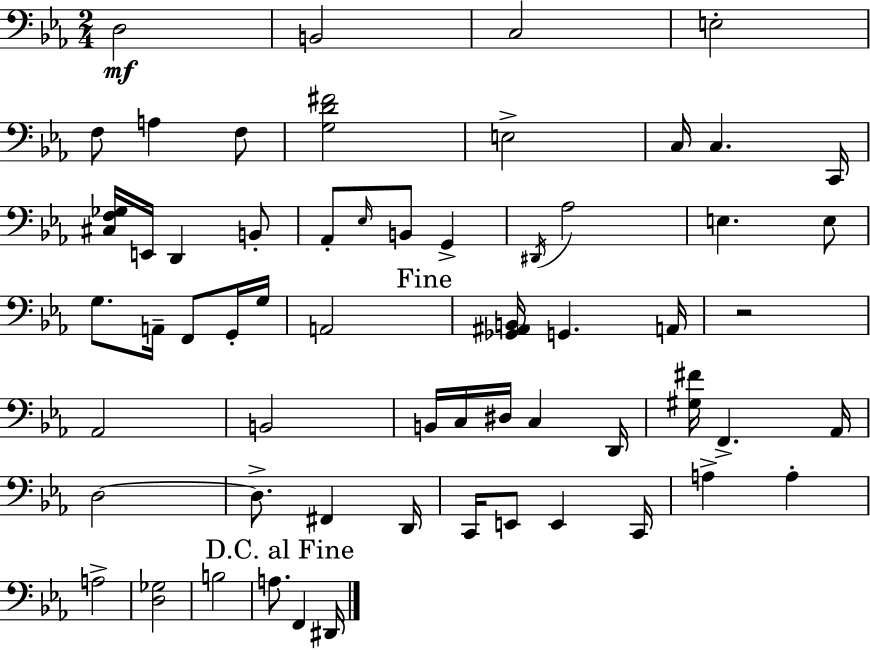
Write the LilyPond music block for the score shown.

{
  \clef bass
  \numericTimeSignature
  \time 2/4
  \key c \minor
  d2\mf | b,2 | c2 | e2-. | \break f8 a4 f8 | <g d' fis'>2 | e2-> | c16 c4. c,16 | \break <cis f ges>16 e,16 d,4 b,8-. | aes,8-. \grace { ees16 } b,8 g,4-> | \acciaccatura { dis,16 } aes2 | e4. e8 | \break g8. a,16-- f,8 g,16-. g16 | a,2 | \once \override Score.RehearsalMark.break-visibility = #begin-of-line-invisible \once \override Score.RehearsalMark.self-alignment-X = #RIGHT \mark "Fine" <ges, ais, b,>16 g,4. a,16 | r2 | \break aes,2 | b,2 | b,16 c16 dis16 c4 d,16 | <gis fis'>16 f,4.-> aes,16 | \break d2~ | d8.-> fis,4 d,16 | c,16 e,8 e,4 c,16 | a4-> a4-. | \break a2-> | <d ges>2 | b2 | a8. f,4 dis,16 | \break \once \override Score.RehearsalMark.break-visibility = #begin-of-line-invisible \once \override Score.RehearsalMark.self-alignment-X = #RIGHT \mark "D.C. al Fine" \bar "|."
}